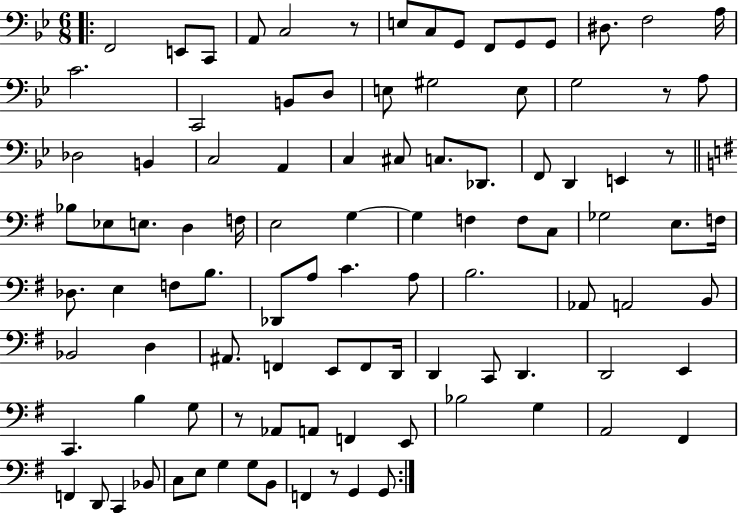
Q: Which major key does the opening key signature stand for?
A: Bb major